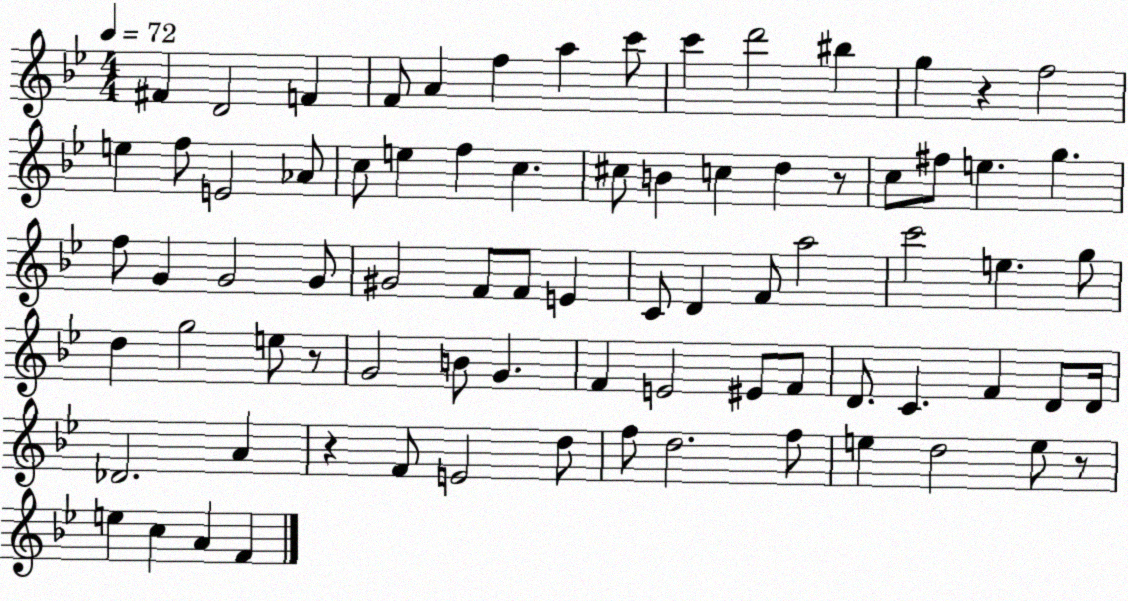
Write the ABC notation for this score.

X:1
T:
M:4/4
L:1/8
Q:1/4=72
K:Bb
^F2 D4 =F2 | F A2 f2 a2 c' | c'2 d'4 ^b2 | g2 z2 f4 |
=e2 f =E4 _A | c =e2 f2 c3 | ^c =B2 =c2 d2 z | c ^f =e3 g3 |
f G2 G4 G | ^G4 F F =E2 | C D2 F a4 | c'4 =e3 g |
d2 g4 =e z | G4 =B G3 | F2 =E4 ^E F | D3/2 C3 F2 D D/2 |
_D6 A2 | z2 F =E4 d | f d6 f | =e2 d4 =e z |
=e2 c2 A2 F2 |]